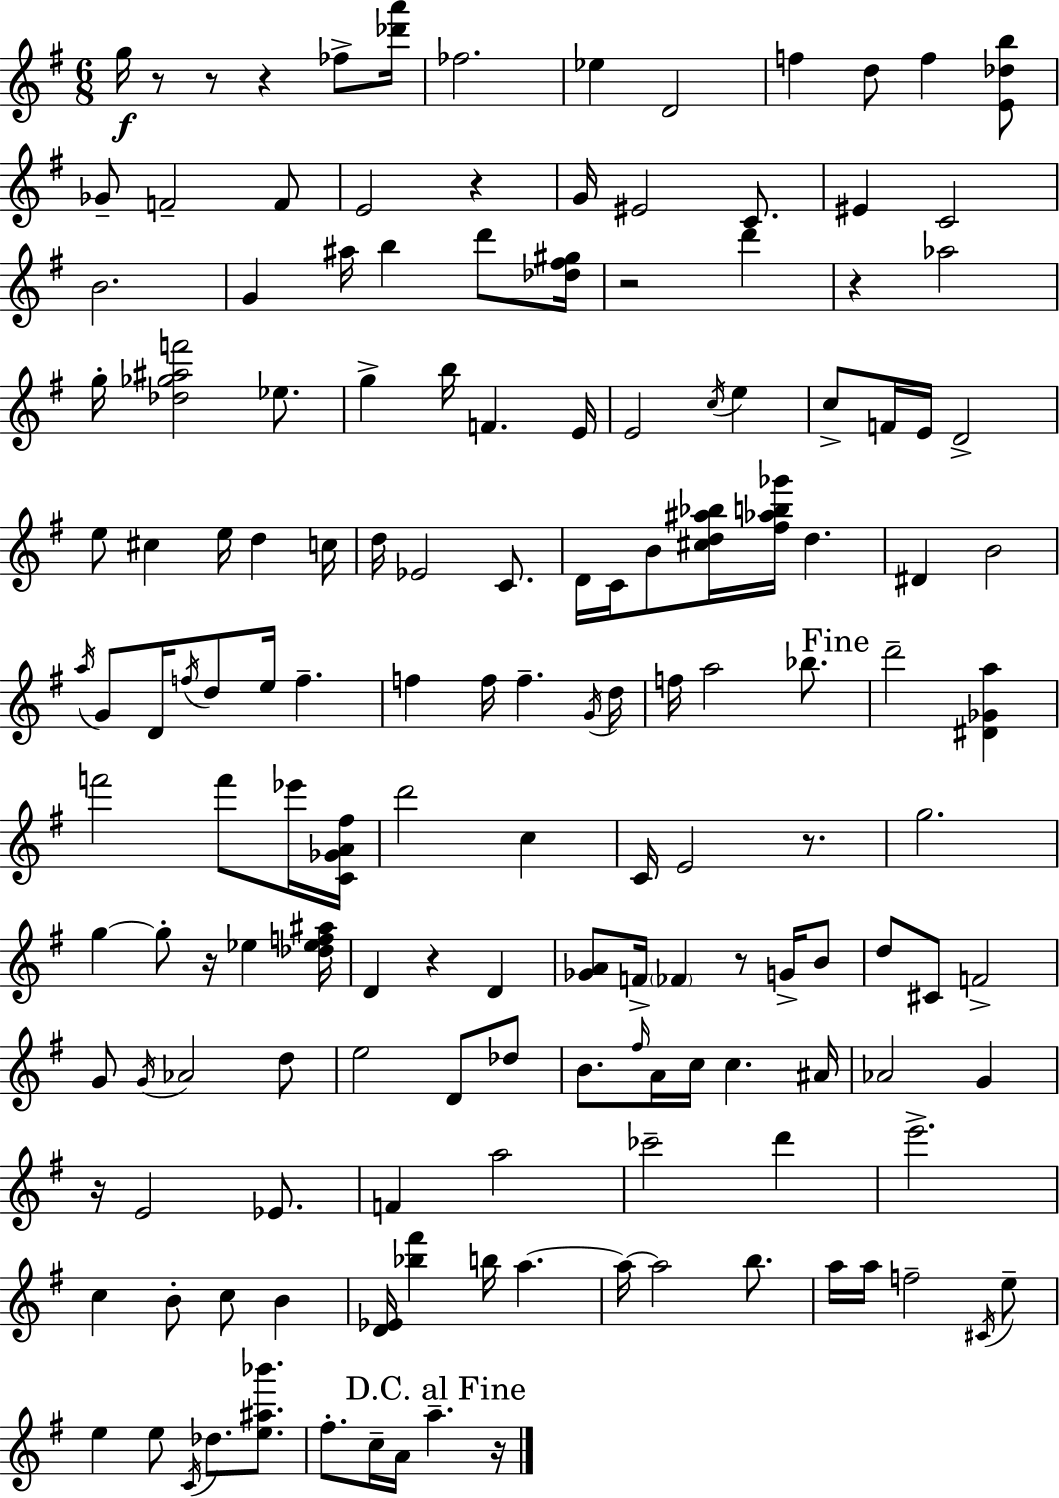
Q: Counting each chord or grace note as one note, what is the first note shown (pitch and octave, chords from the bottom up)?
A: G5